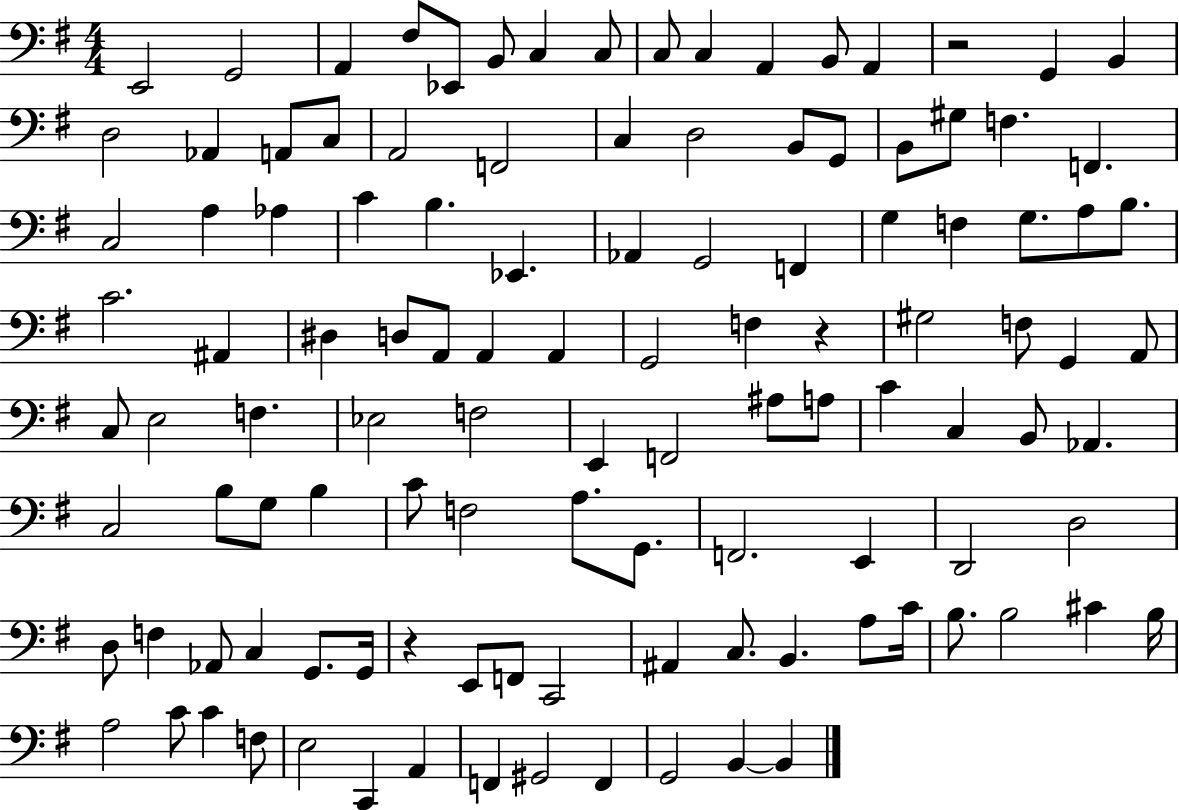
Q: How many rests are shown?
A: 3